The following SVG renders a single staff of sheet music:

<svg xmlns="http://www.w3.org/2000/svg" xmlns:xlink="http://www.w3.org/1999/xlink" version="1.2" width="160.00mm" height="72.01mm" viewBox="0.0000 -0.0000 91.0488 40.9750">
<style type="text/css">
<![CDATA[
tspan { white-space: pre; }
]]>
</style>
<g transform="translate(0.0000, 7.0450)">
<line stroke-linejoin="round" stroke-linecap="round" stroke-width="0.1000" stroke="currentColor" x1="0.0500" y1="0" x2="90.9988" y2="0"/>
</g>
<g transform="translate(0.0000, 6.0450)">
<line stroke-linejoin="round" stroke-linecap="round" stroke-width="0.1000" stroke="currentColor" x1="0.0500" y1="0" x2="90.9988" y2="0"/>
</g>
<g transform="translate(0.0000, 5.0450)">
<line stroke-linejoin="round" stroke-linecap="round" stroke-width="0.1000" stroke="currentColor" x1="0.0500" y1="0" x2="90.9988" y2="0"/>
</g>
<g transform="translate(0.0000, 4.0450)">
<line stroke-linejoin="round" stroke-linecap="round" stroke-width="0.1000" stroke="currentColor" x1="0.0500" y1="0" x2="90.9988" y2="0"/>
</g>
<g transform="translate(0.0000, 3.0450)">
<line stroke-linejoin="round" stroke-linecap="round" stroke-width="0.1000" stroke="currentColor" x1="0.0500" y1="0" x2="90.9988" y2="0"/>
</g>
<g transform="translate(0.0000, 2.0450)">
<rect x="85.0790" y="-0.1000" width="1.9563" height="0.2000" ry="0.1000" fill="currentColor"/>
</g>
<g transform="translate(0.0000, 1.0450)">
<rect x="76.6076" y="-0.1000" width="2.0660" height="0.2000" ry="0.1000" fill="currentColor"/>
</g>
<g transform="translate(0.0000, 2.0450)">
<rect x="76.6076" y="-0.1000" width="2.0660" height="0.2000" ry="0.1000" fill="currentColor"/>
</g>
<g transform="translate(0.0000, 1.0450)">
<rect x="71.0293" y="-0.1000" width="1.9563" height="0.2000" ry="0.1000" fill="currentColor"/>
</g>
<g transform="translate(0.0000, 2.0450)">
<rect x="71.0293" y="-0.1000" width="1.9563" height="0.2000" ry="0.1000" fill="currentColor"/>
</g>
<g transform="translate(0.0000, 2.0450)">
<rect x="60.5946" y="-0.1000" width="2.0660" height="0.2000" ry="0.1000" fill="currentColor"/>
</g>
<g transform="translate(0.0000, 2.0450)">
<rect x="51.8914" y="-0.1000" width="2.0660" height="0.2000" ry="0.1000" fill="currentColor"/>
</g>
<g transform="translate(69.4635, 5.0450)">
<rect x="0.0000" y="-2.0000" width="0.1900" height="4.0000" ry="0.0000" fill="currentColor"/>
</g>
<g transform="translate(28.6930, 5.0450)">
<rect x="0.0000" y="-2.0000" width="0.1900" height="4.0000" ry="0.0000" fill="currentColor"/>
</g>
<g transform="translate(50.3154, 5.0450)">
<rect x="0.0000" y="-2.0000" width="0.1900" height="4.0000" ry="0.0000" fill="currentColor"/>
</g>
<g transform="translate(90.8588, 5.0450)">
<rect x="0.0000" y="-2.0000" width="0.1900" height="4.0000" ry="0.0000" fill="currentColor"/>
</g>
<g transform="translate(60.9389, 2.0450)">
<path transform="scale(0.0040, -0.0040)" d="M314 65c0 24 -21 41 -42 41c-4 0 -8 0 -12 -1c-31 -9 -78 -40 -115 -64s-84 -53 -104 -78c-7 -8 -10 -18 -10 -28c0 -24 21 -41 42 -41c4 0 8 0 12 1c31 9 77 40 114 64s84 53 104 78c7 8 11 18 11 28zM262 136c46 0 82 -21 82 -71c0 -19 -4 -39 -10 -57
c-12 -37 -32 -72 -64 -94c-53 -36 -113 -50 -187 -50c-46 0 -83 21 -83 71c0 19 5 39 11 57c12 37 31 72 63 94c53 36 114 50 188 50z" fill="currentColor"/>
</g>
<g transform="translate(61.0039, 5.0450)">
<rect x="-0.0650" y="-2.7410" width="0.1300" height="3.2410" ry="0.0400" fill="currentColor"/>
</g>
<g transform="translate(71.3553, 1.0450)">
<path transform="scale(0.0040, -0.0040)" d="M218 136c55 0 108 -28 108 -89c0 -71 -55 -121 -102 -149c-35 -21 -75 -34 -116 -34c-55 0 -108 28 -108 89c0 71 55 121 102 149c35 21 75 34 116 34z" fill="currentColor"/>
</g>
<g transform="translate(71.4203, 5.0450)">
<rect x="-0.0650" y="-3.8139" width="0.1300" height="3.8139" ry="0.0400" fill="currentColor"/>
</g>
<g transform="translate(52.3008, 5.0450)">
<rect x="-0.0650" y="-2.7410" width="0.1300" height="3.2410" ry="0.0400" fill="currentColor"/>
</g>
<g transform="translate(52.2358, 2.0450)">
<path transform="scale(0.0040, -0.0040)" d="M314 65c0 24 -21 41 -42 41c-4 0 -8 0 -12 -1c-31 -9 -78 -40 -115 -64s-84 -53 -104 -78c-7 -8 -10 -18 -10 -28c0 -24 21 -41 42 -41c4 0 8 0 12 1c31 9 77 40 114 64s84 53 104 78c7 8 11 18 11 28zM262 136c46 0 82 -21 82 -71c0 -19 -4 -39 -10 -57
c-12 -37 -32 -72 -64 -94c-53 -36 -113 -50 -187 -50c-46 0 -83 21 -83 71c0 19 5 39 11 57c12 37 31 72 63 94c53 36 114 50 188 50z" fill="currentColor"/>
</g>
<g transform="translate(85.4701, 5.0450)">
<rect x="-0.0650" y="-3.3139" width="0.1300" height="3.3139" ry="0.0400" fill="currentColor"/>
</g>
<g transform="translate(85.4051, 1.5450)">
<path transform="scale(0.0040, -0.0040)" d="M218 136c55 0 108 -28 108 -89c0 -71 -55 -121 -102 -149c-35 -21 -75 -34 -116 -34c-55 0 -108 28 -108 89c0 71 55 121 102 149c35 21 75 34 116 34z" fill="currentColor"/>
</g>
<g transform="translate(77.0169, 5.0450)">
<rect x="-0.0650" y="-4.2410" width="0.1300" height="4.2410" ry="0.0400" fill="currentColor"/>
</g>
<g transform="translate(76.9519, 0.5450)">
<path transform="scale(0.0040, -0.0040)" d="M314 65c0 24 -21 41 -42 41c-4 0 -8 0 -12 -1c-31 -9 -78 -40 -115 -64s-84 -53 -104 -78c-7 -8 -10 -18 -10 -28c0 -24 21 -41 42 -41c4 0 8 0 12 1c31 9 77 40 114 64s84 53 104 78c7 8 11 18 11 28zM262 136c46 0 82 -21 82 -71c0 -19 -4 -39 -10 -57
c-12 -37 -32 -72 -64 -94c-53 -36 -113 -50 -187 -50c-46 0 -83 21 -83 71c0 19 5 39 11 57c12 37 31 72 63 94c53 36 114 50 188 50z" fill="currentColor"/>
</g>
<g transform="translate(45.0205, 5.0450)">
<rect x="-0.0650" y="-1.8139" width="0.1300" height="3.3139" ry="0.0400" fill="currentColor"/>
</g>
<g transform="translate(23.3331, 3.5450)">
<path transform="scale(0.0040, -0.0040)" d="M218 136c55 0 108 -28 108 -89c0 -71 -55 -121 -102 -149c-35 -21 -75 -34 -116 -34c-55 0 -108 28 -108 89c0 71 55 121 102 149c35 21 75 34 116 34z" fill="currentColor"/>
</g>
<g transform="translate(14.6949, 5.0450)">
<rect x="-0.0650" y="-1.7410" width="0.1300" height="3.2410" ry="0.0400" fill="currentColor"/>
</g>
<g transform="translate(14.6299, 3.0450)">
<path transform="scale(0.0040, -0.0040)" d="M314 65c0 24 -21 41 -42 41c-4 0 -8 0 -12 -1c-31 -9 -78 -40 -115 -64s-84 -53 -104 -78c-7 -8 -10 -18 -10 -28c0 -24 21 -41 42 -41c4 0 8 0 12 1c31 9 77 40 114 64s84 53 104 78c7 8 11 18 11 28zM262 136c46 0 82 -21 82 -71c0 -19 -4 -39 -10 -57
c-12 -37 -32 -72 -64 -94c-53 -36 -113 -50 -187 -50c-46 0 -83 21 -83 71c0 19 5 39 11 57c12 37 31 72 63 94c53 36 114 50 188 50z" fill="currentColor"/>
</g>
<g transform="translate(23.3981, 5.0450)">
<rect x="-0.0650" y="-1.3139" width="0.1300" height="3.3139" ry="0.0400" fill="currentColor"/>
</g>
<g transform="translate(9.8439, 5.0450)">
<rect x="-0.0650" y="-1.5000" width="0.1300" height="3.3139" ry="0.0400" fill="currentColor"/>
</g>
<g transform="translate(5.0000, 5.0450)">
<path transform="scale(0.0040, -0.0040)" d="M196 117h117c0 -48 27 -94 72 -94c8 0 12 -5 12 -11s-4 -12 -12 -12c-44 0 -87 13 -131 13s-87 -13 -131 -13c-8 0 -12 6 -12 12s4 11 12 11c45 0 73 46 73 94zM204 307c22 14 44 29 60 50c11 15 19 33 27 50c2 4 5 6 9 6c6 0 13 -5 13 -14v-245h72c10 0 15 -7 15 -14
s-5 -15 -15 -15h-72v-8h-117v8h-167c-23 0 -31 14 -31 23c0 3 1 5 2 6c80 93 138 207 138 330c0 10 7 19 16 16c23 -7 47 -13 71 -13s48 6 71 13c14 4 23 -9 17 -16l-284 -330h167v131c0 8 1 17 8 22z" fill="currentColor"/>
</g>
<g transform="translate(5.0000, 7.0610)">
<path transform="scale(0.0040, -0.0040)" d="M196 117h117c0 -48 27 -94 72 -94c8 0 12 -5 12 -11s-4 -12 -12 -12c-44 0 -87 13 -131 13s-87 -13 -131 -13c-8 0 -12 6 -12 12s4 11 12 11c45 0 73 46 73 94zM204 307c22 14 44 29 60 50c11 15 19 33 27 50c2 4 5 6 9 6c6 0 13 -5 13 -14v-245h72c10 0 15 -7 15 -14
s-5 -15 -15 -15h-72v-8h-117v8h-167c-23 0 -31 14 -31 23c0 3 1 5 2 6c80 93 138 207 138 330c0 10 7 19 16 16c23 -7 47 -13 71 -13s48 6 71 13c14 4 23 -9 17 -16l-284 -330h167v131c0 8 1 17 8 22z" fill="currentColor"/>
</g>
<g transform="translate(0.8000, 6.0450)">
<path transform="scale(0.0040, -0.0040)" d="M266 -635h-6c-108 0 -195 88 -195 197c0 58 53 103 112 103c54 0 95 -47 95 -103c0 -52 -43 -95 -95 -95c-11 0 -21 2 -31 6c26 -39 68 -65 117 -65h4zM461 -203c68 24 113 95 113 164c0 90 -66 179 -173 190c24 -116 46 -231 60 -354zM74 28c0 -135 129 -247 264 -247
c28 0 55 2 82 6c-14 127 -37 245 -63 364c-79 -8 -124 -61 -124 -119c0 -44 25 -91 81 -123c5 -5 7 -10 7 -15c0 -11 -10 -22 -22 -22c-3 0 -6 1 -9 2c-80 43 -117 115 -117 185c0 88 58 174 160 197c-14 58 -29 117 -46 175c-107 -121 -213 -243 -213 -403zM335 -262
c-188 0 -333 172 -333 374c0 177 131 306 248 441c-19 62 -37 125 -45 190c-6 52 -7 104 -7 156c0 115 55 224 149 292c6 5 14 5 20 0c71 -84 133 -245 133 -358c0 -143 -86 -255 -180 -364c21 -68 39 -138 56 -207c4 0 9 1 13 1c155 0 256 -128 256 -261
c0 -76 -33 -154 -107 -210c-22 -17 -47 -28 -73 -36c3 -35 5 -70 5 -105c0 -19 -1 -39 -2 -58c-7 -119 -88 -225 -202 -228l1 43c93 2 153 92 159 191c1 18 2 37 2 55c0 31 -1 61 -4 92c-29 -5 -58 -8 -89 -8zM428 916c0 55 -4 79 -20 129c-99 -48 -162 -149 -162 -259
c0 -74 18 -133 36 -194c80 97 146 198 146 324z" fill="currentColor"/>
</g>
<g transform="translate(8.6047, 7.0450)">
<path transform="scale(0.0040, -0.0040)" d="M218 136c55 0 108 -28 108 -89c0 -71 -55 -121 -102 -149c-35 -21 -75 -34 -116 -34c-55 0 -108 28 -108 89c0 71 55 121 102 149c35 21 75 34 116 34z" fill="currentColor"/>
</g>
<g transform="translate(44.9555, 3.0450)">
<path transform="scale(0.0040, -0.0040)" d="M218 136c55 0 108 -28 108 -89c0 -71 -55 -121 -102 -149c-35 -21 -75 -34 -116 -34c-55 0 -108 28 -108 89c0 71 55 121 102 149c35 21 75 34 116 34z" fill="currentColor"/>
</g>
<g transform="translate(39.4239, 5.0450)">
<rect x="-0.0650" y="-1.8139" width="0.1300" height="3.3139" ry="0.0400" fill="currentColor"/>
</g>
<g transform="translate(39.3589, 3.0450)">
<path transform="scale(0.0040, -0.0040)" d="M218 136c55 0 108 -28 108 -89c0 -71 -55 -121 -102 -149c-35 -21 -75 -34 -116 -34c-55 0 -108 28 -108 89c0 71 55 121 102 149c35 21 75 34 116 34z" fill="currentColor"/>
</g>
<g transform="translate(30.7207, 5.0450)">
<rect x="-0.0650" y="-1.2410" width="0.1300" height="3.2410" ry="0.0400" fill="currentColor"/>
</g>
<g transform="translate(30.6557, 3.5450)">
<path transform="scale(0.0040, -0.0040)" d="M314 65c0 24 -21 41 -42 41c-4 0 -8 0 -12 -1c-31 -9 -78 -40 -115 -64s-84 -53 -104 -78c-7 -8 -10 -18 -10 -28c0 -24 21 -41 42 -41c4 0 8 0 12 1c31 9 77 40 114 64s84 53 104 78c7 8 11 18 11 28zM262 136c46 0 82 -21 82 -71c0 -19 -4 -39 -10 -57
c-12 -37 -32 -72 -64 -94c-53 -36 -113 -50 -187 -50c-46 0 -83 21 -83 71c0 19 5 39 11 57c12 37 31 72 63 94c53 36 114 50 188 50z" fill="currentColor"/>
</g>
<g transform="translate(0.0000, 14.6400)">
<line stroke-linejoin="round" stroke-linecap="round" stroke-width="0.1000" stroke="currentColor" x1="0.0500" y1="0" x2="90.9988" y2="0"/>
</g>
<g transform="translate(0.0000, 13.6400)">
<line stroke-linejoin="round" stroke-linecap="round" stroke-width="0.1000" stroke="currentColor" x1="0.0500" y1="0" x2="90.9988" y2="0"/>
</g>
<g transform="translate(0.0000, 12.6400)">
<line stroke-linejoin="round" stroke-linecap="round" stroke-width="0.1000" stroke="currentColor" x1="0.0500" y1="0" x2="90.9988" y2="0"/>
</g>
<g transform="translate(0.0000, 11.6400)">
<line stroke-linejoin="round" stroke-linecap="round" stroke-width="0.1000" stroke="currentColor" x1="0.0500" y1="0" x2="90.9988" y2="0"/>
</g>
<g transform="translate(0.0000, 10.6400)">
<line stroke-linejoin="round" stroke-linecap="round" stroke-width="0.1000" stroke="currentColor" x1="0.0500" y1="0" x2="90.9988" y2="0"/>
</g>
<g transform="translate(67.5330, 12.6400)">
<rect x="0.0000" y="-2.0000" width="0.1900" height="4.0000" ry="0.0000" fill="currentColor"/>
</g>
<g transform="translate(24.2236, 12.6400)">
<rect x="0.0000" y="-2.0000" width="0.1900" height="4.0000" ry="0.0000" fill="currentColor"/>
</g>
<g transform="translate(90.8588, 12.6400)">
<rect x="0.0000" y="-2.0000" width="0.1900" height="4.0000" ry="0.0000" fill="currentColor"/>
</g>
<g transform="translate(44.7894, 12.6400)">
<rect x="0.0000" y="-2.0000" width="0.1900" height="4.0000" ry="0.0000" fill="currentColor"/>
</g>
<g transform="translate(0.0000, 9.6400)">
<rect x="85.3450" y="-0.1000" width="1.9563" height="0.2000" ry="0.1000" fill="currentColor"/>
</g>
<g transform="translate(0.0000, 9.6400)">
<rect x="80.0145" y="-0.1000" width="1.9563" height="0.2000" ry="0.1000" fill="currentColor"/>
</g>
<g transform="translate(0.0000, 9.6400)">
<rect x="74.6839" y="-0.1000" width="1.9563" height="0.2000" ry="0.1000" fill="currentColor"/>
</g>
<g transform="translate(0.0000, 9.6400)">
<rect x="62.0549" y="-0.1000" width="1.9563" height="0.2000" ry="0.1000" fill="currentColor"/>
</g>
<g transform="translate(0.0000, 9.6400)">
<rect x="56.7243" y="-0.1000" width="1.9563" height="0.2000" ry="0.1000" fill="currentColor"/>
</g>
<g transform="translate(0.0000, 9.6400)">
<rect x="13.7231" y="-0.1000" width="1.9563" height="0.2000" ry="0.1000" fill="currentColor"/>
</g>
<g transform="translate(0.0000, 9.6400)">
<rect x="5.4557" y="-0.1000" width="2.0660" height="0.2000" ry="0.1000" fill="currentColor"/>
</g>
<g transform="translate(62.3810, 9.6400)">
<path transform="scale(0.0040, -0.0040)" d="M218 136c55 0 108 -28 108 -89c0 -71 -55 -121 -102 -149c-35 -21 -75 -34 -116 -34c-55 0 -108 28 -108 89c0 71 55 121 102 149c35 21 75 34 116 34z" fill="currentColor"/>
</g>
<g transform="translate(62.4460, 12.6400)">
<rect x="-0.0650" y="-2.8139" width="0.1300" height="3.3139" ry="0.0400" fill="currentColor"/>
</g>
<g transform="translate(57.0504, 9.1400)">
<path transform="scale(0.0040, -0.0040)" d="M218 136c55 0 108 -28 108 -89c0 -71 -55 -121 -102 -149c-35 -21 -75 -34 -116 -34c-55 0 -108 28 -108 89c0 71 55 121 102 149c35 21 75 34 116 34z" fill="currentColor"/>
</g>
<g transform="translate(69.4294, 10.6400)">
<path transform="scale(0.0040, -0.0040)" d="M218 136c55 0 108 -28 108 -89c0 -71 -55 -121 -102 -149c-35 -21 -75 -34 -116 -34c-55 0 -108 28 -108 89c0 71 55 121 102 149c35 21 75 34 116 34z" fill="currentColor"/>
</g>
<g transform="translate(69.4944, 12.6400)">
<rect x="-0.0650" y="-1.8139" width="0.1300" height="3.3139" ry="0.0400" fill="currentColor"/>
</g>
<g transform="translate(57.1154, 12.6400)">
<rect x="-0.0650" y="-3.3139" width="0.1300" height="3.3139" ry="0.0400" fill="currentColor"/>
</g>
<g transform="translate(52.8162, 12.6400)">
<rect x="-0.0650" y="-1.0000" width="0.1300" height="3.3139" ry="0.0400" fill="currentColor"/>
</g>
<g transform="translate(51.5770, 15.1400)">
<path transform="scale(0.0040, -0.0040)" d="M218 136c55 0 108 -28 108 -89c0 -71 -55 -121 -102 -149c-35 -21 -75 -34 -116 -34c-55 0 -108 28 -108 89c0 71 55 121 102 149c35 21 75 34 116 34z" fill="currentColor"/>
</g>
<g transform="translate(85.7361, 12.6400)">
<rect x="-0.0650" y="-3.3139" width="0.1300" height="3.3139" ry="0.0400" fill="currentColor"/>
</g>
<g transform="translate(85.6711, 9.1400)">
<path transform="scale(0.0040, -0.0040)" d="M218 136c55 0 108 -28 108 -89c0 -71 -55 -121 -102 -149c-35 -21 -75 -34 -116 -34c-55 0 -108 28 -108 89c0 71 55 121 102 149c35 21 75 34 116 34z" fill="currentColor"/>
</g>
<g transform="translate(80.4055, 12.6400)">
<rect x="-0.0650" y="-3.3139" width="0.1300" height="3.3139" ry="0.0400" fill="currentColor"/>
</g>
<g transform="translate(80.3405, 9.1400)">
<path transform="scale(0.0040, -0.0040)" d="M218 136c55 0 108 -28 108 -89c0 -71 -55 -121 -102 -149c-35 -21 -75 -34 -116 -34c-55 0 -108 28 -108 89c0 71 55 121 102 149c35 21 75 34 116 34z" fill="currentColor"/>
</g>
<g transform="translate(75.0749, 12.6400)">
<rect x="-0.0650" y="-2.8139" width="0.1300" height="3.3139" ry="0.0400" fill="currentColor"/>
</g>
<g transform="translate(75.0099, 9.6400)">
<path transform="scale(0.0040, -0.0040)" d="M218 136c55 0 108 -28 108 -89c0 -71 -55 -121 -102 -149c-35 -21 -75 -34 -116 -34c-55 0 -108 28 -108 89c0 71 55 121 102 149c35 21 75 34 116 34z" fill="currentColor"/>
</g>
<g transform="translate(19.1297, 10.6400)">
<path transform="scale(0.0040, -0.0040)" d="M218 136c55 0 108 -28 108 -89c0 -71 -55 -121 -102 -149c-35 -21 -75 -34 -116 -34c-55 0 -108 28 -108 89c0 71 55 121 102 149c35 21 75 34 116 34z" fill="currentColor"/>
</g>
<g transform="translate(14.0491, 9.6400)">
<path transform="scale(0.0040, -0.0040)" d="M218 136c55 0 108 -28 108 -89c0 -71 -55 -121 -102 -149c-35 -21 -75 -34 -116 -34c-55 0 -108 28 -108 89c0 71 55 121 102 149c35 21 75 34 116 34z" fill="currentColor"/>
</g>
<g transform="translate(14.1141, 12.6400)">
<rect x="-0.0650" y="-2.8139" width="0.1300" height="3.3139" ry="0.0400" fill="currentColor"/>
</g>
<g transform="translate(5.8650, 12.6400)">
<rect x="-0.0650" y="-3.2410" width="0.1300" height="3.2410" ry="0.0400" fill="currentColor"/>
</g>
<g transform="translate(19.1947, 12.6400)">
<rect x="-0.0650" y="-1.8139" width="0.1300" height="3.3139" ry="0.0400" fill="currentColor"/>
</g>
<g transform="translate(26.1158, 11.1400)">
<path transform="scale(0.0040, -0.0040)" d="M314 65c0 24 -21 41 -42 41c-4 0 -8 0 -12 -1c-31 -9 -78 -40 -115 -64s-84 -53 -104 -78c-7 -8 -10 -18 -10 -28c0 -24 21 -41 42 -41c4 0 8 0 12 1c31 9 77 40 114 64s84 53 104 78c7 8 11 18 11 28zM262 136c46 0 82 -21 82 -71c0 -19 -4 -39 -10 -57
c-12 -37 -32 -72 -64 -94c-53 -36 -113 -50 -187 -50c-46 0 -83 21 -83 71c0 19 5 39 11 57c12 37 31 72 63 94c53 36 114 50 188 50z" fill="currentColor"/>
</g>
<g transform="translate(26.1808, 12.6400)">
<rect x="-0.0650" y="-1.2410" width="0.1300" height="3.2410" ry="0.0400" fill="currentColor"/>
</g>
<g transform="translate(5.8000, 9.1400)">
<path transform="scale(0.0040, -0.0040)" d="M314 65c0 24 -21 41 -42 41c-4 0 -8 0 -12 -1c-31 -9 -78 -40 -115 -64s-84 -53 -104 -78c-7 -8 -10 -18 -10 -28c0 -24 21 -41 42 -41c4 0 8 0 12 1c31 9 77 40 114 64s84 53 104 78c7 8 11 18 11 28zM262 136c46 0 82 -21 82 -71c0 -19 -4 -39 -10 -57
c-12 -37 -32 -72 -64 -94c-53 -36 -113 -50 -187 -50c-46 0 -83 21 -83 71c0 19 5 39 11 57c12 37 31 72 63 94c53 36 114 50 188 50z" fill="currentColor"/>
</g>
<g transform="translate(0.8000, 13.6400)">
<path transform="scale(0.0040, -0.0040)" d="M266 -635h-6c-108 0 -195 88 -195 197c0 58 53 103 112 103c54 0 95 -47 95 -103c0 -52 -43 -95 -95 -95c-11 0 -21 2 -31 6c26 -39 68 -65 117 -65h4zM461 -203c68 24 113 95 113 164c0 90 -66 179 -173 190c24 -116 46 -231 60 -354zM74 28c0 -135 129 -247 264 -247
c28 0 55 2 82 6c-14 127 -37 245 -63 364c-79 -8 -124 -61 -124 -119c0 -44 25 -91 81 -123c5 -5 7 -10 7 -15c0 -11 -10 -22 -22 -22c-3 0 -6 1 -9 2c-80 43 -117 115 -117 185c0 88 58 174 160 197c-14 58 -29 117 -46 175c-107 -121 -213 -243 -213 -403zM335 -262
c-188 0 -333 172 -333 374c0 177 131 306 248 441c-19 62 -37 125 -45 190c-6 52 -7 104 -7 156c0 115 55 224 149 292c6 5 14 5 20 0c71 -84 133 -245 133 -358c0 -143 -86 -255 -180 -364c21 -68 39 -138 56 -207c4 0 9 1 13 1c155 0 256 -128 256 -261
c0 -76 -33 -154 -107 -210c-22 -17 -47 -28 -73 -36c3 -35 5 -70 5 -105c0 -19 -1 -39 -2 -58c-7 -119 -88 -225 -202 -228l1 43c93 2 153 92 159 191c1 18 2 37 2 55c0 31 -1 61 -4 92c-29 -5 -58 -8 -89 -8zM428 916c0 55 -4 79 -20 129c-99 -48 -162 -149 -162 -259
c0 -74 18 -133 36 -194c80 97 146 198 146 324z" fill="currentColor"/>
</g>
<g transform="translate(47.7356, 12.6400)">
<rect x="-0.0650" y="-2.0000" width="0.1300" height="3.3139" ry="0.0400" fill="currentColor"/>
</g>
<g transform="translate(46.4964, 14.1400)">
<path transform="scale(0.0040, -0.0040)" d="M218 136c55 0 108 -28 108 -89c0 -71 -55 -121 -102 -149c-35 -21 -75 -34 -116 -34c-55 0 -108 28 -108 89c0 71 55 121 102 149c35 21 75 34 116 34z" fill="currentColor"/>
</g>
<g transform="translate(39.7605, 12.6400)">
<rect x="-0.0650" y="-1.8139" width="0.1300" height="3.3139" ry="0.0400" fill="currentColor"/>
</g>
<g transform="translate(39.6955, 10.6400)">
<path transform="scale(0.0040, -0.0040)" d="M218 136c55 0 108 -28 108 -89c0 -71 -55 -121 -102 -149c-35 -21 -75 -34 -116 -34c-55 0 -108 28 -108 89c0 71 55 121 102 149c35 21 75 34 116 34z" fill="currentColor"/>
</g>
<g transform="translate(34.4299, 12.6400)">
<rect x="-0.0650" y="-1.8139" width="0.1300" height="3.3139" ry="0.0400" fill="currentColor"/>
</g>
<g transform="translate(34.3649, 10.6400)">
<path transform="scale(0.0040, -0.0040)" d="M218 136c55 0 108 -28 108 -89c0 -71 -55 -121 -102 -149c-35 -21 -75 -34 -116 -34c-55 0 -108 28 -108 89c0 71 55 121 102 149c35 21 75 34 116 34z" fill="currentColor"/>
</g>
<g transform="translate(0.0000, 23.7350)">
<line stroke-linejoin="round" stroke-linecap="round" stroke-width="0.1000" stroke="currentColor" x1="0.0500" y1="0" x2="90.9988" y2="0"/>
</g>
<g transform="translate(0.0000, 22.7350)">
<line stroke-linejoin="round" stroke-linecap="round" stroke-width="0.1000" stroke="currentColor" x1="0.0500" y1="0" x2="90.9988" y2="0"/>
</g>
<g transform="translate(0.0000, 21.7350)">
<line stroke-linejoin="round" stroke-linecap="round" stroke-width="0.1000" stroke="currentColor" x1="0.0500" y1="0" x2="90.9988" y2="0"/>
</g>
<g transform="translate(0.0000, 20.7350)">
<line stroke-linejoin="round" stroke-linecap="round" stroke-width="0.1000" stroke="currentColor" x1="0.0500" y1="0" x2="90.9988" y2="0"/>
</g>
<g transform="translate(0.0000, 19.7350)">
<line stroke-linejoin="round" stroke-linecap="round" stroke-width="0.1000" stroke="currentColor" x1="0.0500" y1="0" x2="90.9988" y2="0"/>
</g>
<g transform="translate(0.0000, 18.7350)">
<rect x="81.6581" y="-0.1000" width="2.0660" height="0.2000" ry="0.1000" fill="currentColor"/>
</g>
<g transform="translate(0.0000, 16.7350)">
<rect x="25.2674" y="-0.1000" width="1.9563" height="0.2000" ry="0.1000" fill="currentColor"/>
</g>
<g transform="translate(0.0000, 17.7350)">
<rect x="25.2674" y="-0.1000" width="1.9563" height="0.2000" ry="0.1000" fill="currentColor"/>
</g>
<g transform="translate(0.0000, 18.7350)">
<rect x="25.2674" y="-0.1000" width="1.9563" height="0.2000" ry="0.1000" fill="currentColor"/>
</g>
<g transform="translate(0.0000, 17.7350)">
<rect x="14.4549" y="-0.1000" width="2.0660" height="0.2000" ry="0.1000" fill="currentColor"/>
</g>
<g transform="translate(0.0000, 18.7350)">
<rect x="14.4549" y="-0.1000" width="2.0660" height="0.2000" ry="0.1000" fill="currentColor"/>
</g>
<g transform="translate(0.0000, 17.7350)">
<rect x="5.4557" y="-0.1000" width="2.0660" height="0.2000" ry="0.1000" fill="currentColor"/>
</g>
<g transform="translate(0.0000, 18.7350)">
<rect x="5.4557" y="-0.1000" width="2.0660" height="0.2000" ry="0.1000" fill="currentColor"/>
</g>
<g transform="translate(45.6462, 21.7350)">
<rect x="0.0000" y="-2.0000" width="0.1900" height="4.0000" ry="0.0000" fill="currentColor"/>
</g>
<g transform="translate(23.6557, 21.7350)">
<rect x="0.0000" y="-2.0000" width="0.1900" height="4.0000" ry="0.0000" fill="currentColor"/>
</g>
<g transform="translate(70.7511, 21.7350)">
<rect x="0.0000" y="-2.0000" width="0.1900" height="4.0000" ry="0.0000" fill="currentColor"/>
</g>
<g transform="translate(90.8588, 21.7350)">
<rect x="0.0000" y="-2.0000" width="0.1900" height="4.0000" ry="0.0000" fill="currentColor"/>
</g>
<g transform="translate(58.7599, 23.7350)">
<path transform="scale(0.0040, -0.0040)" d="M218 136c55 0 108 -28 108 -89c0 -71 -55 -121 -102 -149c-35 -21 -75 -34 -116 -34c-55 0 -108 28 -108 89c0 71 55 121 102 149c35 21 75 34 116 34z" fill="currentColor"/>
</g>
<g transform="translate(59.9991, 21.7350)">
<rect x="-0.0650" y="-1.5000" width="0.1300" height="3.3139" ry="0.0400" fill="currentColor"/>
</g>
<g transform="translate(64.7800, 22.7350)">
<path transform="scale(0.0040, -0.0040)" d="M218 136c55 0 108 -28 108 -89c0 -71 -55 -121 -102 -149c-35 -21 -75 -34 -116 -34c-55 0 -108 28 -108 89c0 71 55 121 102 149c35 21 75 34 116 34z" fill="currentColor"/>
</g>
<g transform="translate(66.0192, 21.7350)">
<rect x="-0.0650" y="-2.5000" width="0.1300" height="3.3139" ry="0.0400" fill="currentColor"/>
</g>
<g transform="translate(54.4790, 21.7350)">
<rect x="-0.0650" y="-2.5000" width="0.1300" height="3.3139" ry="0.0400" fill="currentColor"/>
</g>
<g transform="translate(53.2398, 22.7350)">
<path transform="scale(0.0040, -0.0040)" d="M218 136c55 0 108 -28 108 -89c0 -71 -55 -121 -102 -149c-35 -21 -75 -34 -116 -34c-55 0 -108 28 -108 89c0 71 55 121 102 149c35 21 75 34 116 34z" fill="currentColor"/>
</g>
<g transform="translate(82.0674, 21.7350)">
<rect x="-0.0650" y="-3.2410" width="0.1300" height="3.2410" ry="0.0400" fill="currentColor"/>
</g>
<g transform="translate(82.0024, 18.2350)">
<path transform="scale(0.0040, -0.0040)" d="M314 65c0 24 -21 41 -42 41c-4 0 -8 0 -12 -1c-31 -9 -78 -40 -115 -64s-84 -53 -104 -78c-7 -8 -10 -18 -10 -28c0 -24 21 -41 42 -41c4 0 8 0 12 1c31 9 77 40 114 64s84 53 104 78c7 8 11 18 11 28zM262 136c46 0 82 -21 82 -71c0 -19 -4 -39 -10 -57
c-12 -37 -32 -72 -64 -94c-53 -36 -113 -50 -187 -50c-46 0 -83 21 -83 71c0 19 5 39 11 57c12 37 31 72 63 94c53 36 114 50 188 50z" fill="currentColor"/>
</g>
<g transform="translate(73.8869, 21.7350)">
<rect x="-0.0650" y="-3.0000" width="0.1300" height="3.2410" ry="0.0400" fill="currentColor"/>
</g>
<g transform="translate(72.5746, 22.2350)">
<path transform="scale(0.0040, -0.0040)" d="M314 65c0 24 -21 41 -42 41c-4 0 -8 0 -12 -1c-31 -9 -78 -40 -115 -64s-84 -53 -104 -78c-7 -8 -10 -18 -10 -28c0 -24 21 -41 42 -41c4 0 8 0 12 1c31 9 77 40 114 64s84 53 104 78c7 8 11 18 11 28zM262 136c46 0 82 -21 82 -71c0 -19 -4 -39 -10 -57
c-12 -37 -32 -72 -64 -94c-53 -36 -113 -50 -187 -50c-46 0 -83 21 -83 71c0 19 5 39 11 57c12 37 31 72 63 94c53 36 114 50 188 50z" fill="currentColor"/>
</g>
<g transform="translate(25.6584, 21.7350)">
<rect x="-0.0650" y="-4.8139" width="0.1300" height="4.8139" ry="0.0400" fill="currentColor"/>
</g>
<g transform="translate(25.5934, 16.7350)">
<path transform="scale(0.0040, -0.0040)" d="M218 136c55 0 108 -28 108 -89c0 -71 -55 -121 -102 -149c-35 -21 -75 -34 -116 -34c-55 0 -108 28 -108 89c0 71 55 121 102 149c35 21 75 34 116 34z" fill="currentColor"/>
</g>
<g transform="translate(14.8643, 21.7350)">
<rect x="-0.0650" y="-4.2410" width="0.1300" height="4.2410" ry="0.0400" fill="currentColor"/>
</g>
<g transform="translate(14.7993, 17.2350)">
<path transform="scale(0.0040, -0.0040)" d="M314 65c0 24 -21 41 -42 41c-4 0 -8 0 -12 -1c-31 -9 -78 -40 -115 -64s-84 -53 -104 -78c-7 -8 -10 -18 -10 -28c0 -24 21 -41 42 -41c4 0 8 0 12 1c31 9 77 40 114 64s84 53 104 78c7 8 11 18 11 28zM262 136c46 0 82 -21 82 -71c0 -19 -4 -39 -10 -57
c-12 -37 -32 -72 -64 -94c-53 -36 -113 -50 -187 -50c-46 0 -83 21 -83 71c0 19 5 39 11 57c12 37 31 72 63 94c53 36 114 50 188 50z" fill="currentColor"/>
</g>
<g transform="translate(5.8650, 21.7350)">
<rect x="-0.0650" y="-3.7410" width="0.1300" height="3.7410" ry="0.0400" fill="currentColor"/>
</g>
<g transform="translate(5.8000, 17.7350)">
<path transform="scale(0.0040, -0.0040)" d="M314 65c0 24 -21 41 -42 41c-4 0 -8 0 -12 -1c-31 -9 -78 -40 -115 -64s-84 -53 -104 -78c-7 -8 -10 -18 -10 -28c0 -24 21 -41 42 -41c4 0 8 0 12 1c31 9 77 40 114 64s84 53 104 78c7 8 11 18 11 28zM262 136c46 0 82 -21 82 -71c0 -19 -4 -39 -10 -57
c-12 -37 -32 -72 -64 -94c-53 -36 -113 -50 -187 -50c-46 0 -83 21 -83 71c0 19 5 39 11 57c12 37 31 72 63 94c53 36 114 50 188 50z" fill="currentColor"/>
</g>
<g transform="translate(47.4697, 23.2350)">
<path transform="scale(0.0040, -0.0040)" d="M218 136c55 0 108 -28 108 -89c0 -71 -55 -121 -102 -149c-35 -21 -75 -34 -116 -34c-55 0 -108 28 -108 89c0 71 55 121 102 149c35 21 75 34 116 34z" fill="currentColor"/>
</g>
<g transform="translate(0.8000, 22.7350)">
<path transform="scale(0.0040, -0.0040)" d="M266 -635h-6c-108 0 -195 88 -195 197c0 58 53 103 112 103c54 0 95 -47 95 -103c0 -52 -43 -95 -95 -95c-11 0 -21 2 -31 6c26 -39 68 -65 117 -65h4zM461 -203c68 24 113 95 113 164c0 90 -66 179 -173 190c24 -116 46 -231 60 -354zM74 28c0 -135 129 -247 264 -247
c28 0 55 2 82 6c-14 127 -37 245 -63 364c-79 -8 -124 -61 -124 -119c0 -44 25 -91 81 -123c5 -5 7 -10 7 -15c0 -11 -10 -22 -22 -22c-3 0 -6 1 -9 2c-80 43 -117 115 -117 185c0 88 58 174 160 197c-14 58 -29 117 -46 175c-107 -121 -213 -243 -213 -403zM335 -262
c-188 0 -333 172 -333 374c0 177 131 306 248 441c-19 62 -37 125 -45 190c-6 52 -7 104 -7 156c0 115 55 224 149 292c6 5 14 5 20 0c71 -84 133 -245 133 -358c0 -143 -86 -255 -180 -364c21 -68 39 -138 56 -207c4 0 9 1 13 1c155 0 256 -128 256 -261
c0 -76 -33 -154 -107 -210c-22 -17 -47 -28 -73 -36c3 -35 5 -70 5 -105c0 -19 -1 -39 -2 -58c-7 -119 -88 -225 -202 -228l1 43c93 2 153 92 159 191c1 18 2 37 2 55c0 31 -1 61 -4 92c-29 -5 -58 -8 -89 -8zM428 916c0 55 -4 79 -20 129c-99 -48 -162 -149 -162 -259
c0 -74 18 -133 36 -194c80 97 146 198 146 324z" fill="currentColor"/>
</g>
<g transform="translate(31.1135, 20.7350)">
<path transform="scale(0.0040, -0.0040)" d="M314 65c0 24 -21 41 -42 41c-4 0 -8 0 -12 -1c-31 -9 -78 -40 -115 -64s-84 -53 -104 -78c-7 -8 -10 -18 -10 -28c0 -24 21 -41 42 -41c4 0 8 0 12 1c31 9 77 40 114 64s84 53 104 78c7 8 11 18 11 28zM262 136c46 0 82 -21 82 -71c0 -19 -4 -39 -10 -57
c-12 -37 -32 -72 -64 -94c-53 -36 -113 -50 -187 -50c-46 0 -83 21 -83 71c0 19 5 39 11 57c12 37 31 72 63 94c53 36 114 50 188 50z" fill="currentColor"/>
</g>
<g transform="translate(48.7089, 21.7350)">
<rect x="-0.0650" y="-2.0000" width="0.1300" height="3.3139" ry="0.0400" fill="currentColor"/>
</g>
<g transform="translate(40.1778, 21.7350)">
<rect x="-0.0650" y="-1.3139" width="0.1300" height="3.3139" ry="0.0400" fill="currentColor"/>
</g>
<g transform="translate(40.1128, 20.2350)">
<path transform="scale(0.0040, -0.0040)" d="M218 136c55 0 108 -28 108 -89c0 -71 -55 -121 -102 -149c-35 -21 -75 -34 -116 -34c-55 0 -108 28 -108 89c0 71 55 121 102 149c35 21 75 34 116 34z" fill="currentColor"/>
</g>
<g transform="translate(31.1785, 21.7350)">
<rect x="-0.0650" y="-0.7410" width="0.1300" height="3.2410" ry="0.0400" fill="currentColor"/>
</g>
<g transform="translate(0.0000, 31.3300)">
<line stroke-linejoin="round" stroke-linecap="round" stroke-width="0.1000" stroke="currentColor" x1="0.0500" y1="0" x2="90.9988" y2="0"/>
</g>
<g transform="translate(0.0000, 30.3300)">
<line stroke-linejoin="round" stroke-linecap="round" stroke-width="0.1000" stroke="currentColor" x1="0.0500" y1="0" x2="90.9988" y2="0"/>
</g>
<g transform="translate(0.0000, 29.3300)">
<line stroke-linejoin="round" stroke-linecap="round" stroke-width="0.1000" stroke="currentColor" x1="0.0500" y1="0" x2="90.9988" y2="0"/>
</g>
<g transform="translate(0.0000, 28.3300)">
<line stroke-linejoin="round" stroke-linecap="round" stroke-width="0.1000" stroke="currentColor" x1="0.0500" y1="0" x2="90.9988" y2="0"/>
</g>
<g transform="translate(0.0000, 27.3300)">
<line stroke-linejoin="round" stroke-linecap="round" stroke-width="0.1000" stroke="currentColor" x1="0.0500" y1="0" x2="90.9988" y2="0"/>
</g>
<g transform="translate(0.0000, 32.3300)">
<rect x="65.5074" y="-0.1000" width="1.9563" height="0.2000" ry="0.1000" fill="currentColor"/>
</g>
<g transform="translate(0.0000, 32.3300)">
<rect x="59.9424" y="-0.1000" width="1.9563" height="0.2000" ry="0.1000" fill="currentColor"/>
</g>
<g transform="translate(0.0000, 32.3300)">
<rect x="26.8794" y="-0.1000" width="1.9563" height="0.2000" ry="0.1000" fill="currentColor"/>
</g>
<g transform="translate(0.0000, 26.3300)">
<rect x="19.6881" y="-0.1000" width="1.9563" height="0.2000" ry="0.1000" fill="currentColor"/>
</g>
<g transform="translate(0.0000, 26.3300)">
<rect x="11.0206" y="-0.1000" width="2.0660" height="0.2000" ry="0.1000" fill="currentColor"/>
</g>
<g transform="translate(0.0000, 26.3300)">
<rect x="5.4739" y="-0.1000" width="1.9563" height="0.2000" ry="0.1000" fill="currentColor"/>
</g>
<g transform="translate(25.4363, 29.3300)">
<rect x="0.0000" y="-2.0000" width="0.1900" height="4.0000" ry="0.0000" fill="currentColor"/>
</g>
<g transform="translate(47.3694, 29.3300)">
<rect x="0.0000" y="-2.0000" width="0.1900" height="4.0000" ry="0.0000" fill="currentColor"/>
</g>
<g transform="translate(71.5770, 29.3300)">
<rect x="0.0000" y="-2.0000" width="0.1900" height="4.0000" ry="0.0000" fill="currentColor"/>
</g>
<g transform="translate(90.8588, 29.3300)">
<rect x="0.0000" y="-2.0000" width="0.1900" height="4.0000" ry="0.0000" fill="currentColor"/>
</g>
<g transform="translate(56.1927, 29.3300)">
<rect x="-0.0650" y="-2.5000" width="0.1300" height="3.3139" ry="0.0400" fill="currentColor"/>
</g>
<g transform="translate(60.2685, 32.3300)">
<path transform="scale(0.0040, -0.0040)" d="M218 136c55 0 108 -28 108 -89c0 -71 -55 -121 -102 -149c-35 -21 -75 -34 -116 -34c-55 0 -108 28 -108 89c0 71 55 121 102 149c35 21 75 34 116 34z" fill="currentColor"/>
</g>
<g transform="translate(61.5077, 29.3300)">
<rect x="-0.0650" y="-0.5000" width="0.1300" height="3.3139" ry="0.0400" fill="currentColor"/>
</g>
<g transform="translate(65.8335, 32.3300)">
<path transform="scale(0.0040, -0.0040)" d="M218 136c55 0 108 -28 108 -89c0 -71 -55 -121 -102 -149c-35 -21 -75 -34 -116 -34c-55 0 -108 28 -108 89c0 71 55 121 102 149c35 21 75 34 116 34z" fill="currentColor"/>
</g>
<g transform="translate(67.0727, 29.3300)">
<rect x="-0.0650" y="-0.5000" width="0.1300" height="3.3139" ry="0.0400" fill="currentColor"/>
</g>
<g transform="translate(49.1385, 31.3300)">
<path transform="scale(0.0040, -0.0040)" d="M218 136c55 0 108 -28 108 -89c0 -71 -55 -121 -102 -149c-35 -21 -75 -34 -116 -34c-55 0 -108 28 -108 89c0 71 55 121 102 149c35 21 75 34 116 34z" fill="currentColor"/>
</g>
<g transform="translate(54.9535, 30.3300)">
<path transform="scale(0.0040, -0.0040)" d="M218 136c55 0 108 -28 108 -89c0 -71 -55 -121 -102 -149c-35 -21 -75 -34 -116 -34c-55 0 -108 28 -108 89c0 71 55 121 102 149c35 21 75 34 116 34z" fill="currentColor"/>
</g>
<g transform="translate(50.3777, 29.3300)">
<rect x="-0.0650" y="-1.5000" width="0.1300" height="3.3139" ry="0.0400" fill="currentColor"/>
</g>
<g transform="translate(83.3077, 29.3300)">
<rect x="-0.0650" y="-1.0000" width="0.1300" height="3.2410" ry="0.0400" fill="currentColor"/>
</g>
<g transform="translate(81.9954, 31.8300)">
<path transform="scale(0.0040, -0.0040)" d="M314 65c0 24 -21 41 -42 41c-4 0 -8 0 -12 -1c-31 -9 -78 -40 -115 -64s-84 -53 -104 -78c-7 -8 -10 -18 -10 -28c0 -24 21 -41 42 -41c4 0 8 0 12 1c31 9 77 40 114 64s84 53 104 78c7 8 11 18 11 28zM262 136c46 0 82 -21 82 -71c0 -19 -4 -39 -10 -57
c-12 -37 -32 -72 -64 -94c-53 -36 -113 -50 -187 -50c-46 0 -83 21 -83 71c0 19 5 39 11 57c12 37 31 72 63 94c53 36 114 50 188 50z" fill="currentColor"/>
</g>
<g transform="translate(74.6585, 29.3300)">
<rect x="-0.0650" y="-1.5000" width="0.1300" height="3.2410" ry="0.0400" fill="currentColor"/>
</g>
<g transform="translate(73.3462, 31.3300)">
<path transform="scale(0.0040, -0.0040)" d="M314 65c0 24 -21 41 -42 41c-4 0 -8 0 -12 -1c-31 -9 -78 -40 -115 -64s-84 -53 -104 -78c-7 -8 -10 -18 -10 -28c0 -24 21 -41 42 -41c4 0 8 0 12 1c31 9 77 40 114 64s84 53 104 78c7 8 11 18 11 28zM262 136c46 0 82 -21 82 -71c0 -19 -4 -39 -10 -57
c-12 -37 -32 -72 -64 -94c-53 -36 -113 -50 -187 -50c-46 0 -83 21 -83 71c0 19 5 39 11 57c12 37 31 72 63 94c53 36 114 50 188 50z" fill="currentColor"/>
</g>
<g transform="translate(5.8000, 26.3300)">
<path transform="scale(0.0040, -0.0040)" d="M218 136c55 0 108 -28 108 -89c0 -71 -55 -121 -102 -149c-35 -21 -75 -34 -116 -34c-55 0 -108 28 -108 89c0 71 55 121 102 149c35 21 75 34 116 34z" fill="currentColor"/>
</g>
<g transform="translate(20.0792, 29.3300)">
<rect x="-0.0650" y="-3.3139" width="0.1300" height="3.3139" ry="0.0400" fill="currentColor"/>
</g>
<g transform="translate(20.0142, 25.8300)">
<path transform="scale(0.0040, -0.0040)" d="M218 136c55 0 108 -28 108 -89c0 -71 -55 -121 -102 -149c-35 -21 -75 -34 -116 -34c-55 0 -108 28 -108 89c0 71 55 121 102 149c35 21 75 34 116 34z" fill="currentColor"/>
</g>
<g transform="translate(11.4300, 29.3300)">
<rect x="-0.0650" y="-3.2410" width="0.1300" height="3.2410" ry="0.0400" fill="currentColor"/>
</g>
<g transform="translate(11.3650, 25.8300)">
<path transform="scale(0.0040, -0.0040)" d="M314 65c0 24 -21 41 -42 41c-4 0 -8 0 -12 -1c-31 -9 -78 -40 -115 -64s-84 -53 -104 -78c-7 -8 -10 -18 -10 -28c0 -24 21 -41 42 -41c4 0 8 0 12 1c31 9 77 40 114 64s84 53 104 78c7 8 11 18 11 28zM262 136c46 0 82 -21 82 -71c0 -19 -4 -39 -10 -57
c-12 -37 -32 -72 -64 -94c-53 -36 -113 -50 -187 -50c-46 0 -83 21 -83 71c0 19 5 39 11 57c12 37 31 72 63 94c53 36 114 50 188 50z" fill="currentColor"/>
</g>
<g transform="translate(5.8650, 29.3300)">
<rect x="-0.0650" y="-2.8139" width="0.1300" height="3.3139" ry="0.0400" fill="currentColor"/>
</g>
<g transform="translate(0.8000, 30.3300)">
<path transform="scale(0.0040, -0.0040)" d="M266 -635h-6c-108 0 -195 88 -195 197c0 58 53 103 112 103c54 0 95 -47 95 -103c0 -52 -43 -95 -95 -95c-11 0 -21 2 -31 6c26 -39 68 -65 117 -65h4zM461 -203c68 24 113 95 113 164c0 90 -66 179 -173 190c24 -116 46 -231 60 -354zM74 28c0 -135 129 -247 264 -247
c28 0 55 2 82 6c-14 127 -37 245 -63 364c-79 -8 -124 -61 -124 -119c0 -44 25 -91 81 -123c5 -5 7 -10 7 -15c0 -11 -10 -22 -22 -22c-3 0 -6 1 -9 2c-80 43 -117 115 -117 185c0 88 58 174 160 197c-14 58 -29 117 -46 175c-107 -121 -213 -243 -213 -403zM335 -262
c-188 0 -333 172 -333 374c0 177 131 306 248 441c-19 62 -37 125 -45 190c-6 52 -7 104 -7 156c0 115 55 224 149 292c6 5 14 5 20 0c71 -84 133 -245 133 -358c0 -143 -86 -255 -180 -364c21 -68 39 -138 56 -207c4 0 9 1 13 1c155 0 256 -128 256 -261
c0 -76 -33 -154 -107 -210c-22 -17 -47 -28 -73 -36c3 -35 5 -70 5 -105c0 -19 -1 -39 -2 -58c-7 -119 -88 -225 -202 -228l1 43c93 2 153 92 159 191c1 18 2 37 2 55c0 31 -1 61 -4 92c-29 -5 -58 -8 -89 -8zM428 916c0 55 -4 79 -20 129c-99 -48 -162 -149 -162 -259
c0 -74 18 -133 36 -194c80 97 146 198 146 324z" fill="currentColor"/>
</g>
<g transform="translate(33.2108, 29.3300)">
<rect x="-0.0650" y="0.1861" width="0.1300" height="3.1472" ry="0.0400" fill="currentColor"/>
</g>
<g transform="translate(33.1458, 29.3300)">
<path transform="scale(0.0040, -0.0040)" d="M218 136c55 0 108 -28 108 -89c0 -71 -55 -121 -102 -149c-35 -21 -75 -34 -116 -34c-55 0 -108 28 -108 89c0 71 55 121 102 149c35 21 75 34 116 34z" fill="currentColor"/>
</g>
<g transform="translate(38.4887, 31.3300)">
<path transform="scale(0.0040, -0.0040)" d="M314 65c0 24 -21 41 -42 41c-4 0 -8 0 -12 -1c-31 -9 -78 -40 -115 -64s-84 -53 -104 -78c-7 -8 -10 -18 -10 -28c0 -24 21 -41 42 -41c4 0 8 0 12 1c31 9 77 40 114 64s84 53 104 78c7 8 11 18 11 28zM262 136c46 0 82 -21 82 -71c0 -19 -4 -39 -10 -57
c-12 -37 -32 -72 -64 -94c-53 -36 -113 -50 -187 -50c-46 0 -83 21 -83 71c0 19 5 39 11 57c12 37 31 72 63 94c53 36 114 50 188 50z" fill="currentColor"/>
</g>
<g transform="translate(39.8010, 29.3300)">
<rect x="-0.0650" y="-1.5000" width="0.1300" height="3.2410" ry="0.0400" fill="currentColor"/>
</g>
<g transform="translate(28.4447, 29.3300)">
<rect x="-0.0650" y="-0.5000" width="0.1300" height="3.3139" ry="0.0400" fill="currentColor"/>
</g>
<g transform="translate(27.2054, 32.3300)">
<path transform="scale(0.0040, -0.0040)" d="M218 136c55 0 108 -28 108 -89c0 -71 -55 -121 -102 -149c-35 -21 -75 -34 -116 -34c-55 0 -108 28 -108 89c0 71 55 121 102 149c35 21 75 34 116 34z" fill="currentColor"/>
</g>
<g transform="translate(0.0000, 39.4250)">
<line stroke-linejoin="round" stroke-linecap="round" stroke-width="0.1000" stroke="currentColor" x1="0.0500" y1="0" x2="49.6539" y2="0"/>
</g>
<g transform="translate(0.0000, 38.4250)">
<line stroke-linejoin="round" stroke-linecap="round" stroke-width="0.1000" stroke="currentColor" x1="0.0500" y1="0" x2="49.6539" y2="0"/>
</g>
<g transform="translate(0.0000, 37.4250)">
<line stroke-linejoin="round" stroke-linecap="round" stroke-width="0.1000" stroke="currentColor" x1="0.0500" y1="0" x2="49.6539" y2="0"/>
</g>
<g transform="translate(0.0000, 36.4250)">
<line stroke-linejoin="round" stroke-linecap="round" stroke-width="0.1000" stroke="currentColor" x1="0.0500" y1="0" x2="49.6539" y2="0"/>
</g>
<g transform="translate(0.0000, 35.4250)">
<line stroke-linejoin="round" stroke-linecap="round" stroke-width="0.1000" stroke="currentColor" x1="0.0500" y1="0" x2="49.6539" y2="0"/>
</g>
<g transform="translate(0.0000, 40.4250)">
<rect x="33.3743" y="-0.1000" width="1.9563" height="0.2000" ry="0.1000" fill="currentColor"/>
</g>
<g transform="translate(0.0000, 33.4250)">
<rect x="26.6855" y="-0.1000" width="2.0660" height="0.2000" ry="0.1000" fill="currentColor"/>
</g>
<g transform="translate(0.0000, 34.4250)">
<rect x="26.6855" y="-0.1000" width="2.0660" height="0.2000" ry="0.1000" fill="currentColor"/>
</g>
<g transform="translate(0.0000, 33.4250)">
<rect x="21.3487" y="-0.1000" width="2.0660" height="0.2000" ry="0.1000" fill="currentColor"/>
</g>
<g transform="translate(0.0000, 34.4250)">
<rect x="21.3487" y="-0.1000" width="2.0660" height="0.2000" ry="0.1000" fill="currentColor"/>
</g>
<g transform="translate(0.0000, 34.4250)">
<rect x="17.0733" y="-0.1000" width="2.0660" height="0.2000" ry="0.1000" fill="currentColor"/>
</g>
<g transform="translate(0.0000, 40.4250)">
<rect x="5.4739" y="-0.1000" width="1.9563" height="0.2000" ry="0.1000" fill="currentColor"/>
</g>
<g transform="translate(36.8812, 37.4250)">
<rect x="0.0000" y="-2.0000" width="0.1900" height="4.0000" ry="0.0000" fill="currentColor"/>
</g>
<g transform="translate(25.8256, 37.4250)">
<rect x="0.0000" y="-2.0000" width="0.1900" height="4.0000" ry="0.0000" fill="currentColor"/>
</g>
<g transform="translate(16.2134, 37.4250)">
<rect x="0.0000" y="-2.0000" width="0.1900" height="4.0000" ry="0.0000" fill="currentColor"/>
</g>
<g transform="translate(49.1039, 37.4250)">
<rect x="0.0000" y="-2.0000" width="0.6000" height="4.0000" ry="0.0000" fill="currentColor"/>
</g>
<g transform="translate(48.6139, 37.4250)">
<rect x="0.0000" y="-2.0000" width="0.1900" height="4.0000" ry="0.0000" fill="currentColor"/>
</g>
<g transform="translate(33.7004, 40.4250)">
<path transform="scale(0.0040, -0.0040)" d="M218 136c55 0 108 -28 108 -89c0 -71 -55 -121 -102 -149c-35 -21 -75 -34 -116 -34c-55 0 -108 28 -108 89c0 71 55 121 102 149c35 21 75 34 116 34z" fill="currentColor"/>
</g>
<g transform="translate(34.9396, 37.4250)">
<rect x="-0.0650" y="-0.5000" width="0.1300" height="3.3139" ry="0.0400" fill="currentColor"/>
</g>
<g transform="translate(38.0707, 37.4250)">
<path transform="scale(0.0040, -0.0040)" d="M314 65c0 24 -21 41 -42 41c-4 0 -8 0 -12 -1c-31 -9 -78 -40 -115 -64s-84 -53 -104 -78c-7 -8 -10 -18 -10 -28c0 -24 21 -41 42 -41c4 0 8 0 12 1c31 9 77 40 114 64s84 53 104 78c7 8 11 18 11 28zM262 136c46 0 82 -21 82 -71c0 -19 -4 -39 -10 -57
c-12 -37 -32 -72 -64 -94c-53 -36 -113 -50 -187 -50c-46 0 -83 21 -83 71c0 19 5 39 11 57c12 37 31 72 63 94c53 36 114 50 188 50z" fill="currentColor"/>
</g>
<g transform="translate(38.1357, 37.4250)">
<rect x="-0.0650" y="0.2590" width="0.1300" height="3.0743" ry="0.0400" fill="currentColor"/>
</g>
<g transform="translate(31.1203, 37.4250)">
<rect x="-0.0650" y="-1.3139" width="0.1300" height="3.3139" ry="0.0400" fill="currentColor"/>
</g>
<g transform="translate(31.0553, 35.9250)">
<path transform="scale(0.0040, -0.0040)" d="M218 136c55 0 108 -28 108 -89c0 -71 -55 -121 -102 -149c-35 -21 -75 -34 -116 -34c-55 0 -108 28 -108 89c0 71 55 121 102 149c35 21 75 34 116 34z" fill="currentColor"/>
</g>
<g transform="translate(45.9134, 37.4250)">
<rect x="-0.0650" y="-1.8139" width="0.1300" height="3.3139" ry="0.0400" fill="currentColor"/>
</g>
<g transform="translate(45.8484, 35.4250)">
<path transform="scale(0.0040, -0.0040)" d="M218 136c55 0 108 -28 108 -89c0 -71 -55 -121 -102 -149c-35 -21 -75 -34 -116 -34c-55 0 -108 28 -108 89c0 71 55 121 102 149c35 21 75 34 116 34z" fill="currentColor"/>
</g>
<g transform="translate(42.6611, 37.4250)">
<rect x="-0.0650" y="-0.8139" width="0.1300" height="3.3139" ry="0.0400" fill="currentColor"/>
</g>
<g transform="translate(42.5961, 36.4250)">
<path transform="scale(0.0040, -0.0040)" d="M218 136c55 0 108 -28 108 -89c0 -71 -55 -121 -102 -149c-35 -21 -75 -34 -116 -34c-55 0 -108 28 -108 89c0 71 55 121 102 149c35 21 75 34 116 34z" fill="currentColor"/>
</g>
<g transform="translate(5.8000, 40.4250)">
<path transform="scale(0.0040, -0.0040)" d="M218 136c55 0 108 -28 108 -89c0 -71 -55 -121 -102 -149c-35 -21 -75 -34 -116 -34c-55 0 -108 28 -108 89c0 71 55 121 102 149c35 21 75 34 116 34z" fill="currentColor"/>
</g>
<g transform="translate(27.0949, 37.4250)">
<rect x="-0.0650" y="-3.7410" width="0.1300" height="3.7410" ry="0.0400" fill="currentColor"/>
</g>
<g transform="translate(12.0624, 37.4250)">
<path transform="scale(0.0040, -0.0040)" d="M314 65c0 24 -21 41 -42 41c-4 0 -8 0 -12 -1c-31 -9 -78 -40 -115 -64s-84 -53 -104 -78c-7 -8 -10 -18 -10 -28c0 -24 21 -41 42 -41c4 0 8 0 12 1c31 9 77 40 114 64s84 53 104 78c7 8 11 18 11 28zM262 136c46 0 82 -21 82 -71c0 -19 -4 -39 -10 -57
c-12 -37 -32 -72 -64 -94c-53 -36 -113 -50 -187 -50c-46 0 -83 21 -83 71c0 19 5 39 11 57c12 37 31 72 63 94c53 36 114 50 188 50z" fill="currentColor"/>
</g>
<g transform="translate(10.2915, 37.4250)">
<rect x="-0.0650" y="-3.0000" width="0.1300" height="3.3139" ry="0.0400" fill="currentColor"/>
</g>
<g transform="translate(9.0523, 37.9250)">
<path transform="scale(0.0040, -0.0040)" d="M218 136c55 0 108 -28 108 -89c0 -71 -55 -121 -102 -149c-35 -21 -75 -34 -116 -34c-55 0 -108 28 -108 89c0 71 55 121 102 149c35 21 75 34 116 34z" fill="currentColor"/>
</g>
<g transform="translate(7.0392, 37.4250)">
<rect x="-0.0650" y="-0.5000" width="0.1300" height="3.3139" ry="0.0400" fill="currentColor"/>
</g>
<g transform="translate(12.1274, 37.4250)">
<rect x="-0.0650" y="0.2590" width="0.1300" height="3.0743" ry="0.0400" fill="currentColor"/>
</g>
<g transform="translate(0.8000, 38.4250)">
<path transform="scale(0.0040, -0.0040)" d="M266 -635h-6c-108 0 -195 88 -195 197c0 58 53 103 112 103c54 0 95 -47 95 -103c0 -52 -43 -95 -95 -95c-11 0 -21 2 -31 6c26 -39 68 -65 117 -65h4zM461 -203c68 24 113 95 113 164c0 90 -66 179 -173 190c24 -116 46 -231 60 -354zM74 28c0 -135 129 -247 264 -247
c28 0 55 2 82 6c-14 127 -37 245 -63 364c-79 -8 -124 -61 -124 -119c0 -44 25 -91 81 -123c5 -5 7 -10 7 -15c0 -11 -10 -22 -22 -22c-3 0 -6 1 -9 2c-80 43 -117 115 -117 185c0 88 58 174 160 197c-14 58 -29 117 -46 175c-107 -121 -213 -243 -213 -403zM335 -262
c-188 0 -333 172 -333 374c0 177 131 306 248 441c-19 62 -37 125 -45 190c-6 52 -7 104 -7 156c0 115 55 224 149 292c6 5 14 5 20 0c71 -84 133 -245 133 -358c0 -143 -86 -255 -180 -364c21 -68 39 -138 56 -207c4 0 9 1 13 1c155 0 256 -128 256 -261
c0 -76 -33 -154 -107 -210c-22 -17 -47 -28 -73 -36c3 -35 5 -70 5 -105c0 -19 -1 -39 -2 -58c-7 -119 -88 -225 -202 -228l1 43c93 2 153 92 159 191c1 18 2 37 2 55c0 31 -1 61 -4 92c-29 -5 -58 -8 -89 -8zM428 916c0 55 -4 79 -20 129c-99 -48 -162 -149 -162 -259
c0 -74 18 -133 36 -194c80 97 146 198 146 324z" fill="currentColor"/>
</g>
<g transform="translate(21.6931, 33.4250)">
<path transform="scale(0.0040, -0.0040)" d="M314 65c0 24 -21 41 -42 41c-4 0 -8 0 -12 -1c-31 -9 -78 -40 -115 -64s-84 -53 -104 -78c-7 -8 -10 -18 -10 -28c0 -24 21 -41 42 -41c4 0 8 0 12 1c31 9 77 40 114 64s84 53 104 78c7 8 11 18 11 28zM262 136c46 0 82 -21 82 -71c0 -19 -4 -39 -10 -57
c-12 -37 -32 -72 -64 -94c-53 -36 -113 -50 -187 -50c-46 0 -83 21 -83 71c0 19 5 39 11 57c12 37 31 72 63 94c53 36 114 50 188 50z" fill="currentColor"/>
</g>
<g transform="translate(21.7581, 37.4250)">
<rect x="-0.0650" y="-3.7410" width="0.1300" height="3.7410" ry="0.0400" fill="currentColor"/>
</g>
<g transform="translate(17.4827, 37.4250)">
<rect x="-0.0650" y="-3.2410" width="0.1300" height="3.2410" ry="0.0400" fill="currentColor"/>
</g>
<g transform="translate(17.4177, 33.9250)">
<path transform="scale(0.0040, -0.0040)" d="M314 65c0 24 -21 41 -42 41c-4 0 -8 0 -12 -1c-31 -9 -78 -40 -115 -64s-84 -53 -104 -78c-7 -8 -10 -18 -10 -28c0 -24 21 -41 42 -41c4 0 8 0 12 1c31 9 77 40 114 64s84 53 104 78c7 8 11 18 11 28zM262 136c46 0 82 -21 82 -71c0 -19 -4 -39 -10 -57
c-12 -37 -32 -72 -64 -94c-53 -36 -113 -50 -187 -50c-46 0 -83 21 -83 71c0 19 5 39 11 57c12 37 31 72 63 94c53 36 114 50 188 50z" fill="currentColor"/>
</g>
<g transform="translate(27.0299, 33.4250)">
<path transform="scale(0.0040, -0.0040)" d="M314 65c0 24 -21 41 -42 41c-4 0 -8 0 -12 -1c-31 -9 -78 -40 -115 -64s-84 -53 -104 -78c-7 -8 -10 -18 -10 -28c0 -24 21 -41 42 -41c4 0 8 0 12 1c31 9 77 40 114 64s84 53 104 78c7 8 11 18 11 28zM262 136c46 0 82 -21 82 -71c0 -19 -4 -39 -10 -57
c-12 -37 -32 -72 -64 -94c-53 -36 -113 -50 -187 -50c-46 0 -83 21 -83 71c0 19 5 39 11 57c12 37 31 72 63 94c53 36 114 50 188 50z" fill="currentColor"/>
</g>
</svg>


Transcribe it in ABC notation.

X:1
T:
M:4/4
L:1/8
K:C
E2 f4 e2 | e4 f2 f2 | a4 a4 | c'2 d'4 b2 |
b4 a2 f2 | e4 f2 f2 | F2 D2 b2 a2 | f2 a2 b2 b2 |
c'4 d'4 | e'2 d4 e2 | F2 G2 E2 G2 | A4 b4 |
a2 b4 b2 | C2 B2 E4 | E2 G2 C2 C2 | E4 D4 |
C2 A2 B4 | b4 c'4 | c'4 e2 C2 | B4 d2 f2 |]